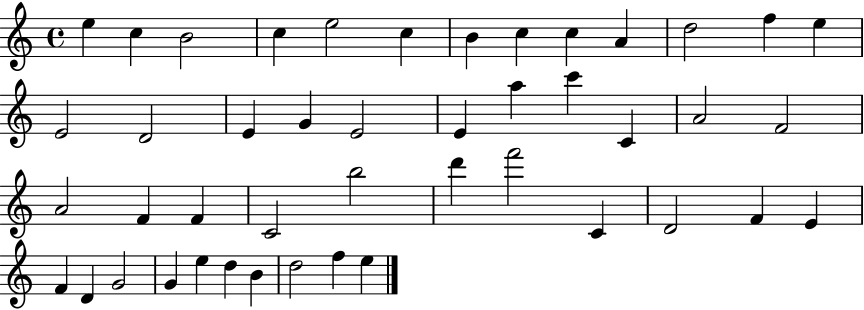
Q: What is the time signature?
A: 4/4